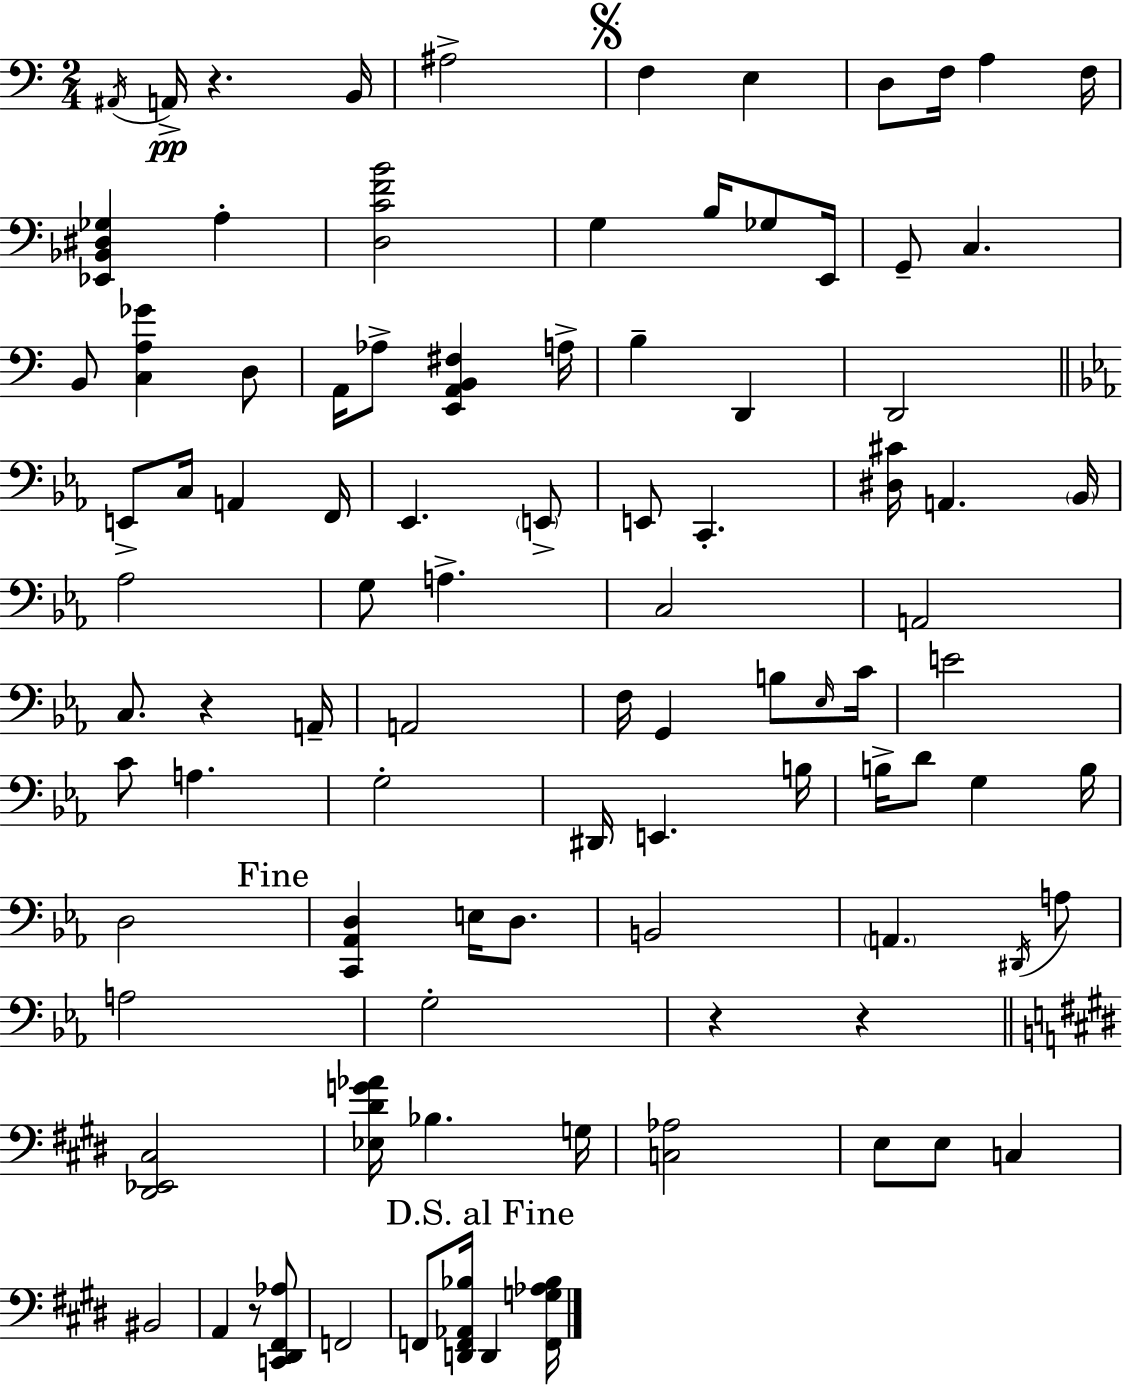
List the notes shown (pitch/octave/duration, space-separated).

{A#2/s} A2/s R/q. B2/s A#3/h F3/q E3/q D3/e F3/s A3/q F3/s [Eb2,Bb2,D#3,Gb3]/q A3/q [D3,C4,F4,B4]/h G3/q B3/s Gb3/e E2/s G2/e C3/q. B2/e [C3,A3,Gb4]/q D3/e A2/s Ab3/e [E2,A2,B2,F#3]/q A3/s B3/q D2/q D2/h E2/e C3/s A2/q F2/s Eb2/q. E2/e E2/e C2/q. [D#3,C#4]/s A2/q. Bb2/s Ab3/h G3/e A3/q. C3/h A2/h C3/e. R/q A2/s A2/h F3/s G2/q B3/e {Eb3/s} C4/s E4/h C4/e A3/q. G3/h D#2/s E2/q. B3/s B3/s D4/e G3/q B3/s D3/h [C2,Ab2,D3]/q E3/s D3/e. B2/h A2/q. {D#2/s} A3/e A3/h G3/h R/q R/q [D#2,Eb2,C#3]/h [Eb3,D#4,G4,Ab4]/s Bb3/q. G3/s [C3,Ab3]/h E3/e E3/e C3/q B#2/h A2/q R/e [C2,D#2,F#2,Ab3]/e F2/h F2/e [D2,F2,Ab2,Bb3]/s D2/q [F2,G3,Ab3,Bb3]/s